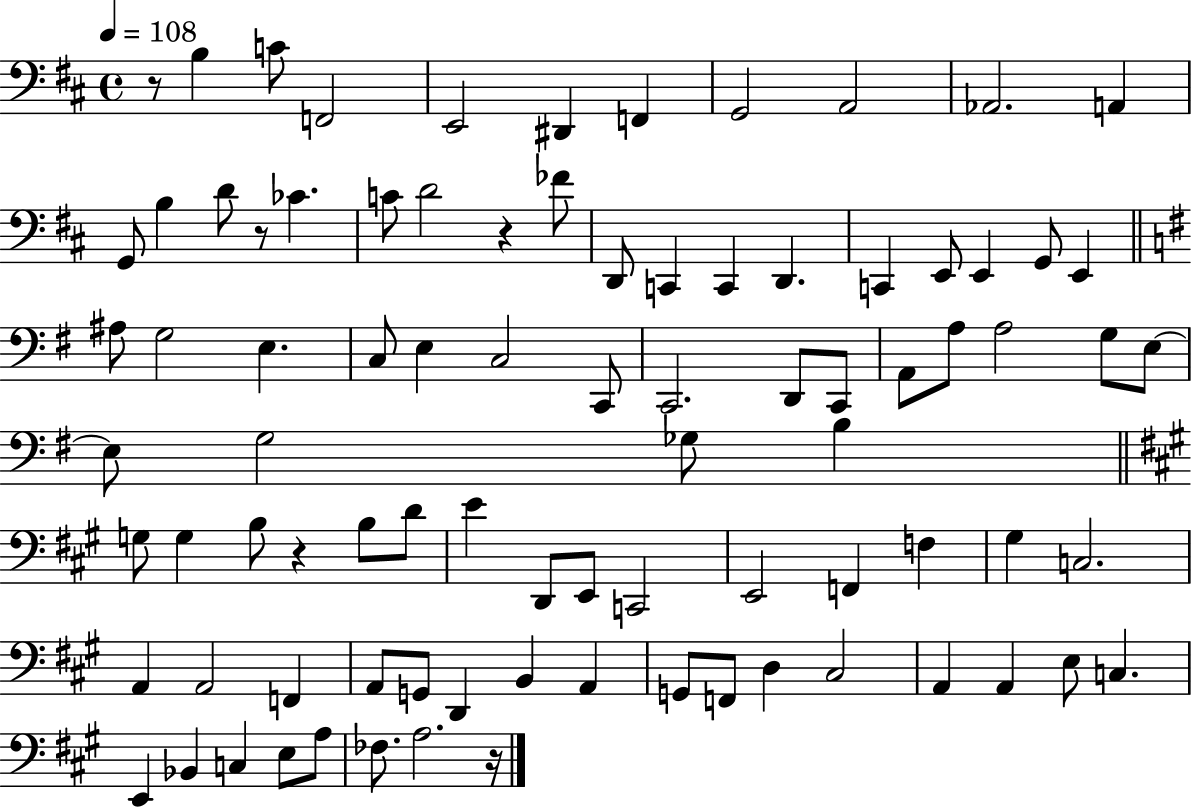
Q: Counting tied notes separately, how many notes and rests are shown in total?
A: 87